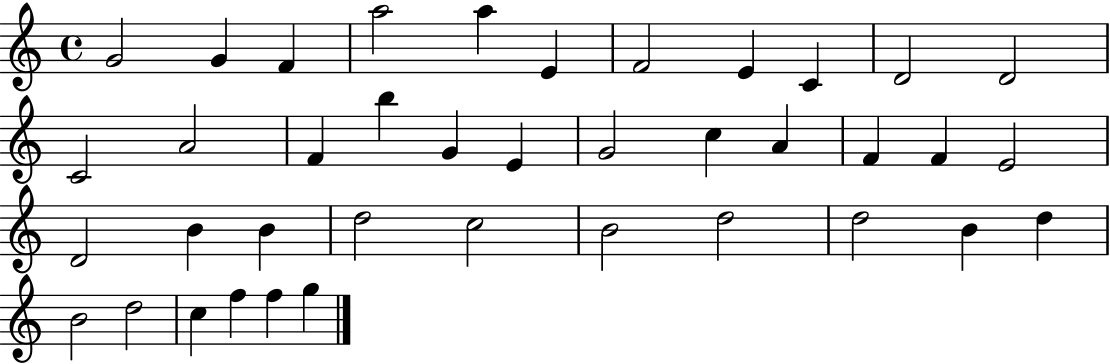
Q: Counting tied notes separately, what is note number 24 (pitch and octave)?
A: D4